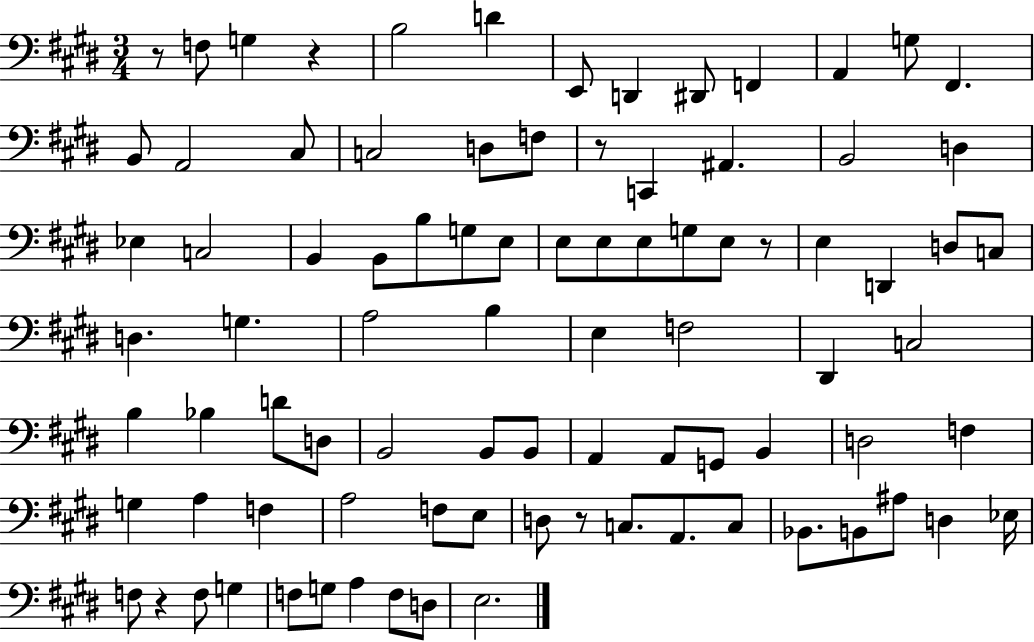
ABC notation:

X:1
T:
M:3/4
L:1/8
K:E clef=bass
z =F, =G,2 z2 | B,4 =D2 | E,, =D,,2 ^D,, =F,,2 | A,,2 =G, F,,3 |
B,, A,,4 C, | =C,4 =D, =F, | z =C,,2 ^A,,3 | B,,4 =D,2 |
_E,2 =C,4 | B,,2 B,, B, =G, E, | E, E, E, =G, E, z | E,2 =D,,2 =D, =C, |
=D,3 =G,3 | A,4 B,2 | E,2 =F,4 | D,,2 =C,4 |
B,2 _B,2 =D =D, | B,,4 B,, B,, | A,,2 A,, =G,, B,,2 | =D,4 =F,2 |
=G,2 A,2 =F,2 | A,4 =F, E, | =D, z =C,3/2 A,,3/2 =C, | _B,,3/2 =B,, ^A, =D,2 _E,/2 |
=F, z2 =F, =G,2 | =F, =G, A,2 =F, =D, | E,6 |]